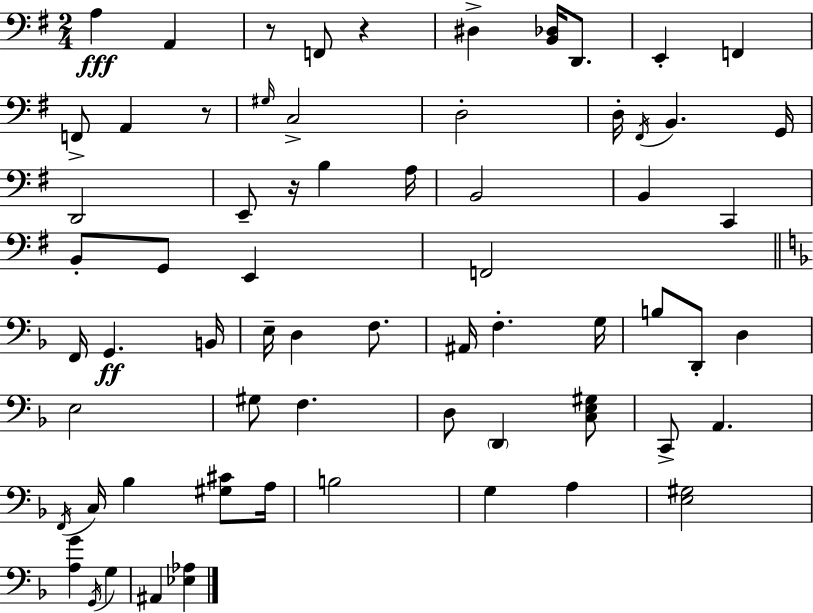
A3/q A2/q R/e F2/e R/q D#3/q [B2,Db3]/s D2/e. E2/q F2/q F2/e A2/q R/e {G#3/s} C3/h D3/h D3/s {F#2/s} B2/q. G2/s D2/h E2/e R/s B3/q A3/s B2/h B2/q C2/q B2/e G2/e E2/q F2/h F2/s G2/q. B2/s E3/s D3/q F3/e. A#2/s F3/q. G3/s B3/e D2/e D3/q E3/h G#3/e F3/q. D3/e D2/q [C3,E3,G#3]/e C2/e A2/q. {F2/s} C3/s Bb3/q [G#3,C#4]/e A3/s B3/h G3/q A3/q [E3,G#3]/h [A3,G4]/q {G2/s} G3/q A#2/q [Eb3,Ab3]/q